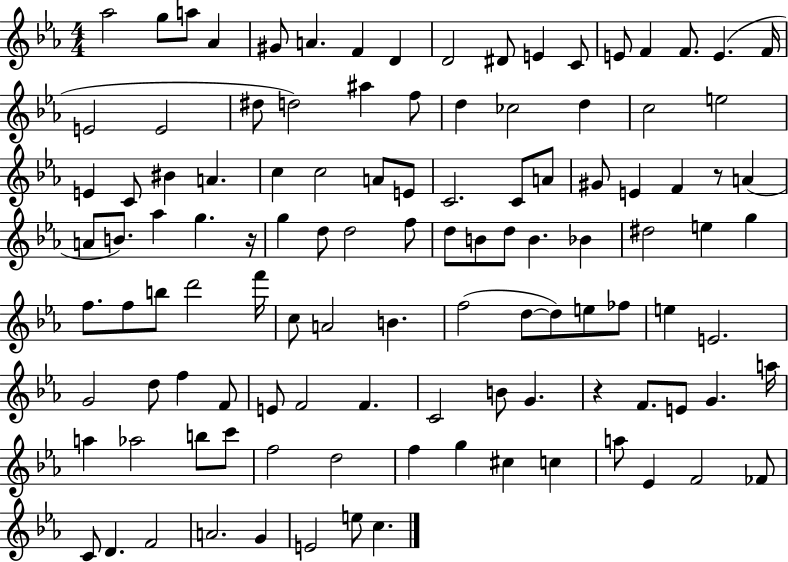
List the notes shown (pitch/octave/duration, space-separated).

Ab5/h G5/e A5/e Ab4/q G#4/e A4/q. F4/q D4/q D4/h D#4/e E4/q C4/e E4/e F4/q F4/e. E4/q. F4/s E4/h E4/h D#5/e D5/h A#5/q F5/e D5/q Cb5/h D5/q C5/h E5/h E4/q C4/e B#4/q A4/q. C5/q C5/h A4/e E4/e C4/h. C4/e A4/e G#4/e E4/q F4/q R/e A4/q A4/e B4/e. Ab5/q G5/q. R/s G5/q D5/e D5/h F5/e D5/e B4/e D5/e B4/q. Bb4/q D#5/h E5/q G5/q F5/e. F5/e B5/e D6/h F6/s C5/e A4/h B4/q. F5/h D5/e D5/e E5/e Fb5/e E5/q E4/h. G4/h D5/e F5/q F4/e E4/e F4/h F4/q. C4/h B4/e G4/q. R/q F4/e. E4/e G4/q. A5/s A5/q Ab5/h B5/e C6/e F5/h D5/h F5/q G5/q C#5/q C5/q A5/e Eb4/q F4/h Fb4/e C4/e D4/q. F4/h A4/h. G4/q E4/h E5/e C5/q.